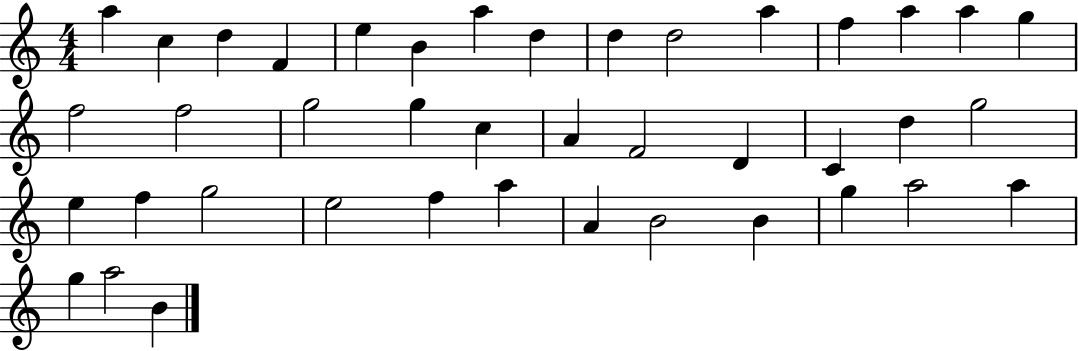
{
  \clef treble
  \numericTimeSignature
  \time 4/4
  \key c \major
  a''4 c''4 d''4 f'4 | e''4 b'4 a''4 d''4 | d''4 d''2 a''4 | f''4 a''4 a''4 g''4 | \break f''2 f''2 | g''2 g''4 c''4 | a'4 f'2 d'4 | c'4 d''4 g''2 | \break e''4 f''4 g''2 | e''2 f''4 a''4 | a'4 b'2 b'4 | g''4 a''2 a''4 | \break g''4 a''2 b'4 | \bar "|."
}